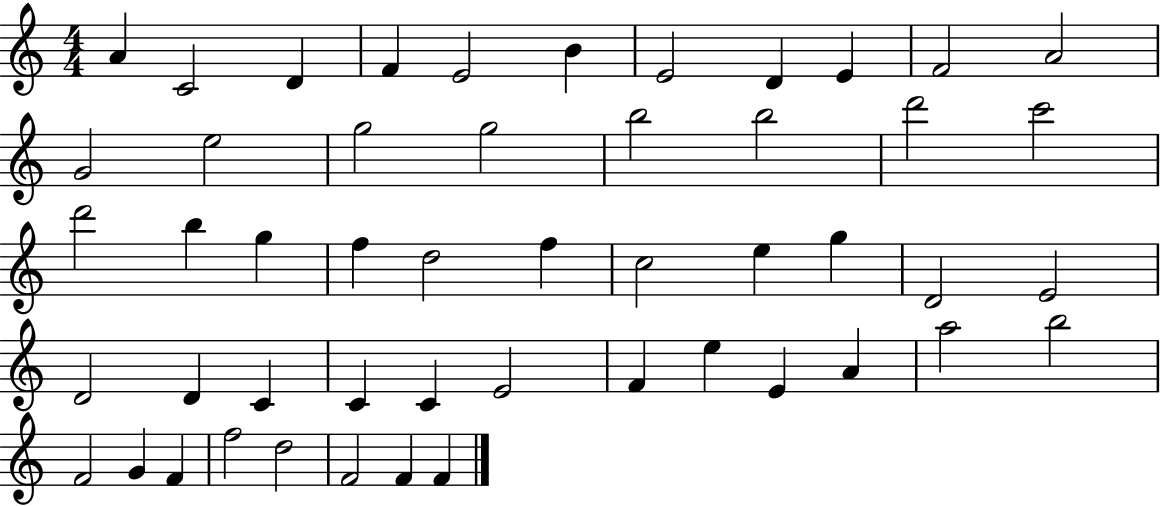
A4/q C4/h D4/q F4/q E4/h B4/q E4/h D4/q E4/q F4/h A4/h G4/h E5/h G5/h G5/h B5/h B5/h D6/h C6/h D6/h B5/q G5/q F5/q D5/h F5/q C5/h E5/q G5/q D4/h E4/h D4/h D4/q C4/q C4/q C4/q E4/h F4/q E5/q E4/q A4/q A5/h B5/h F4/h G4/q F4/q F5/h D5/h F4/h F4/q F4/q